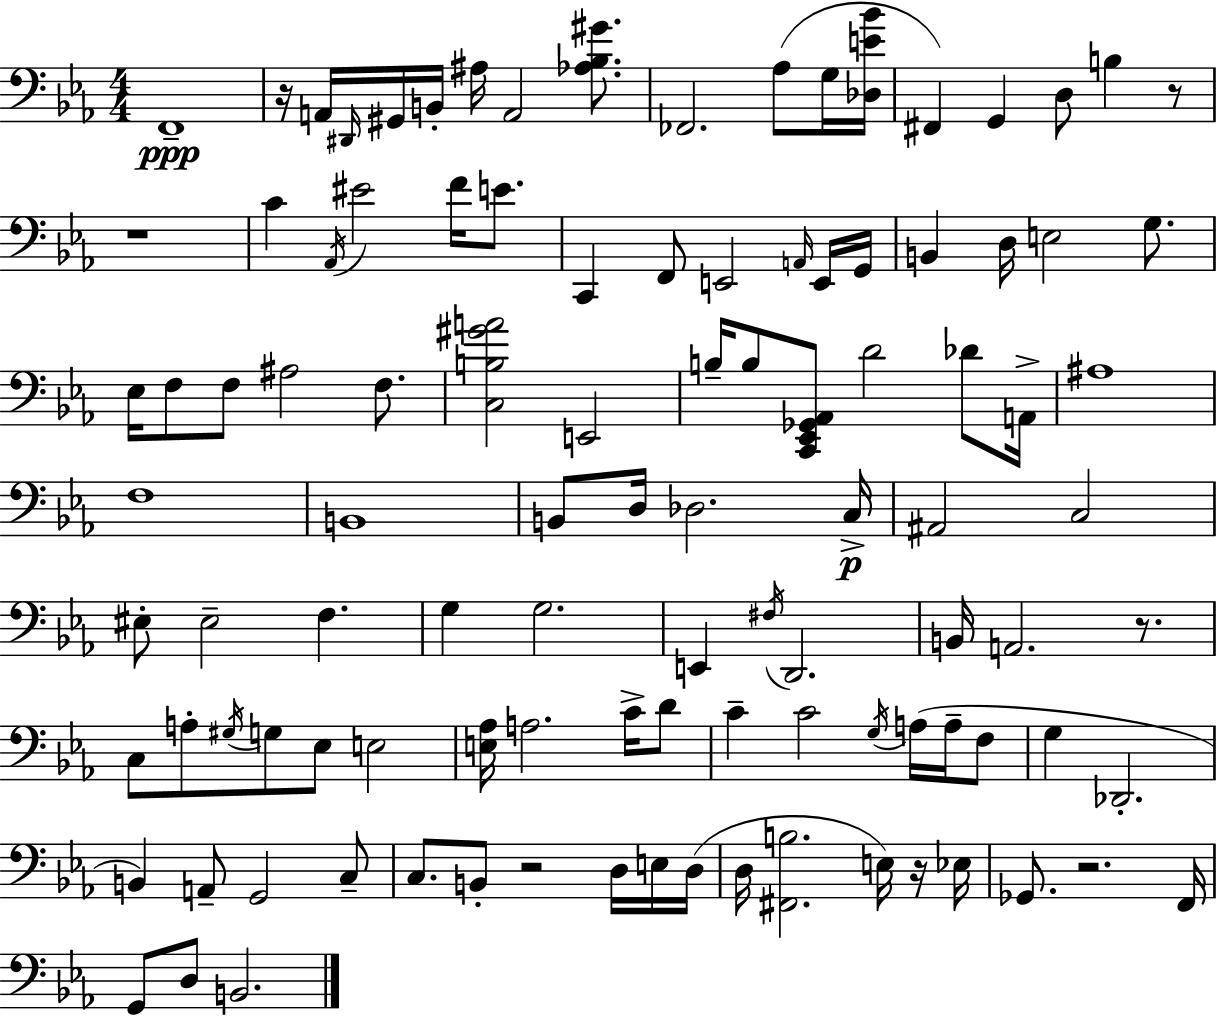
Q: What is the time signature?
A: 4/4